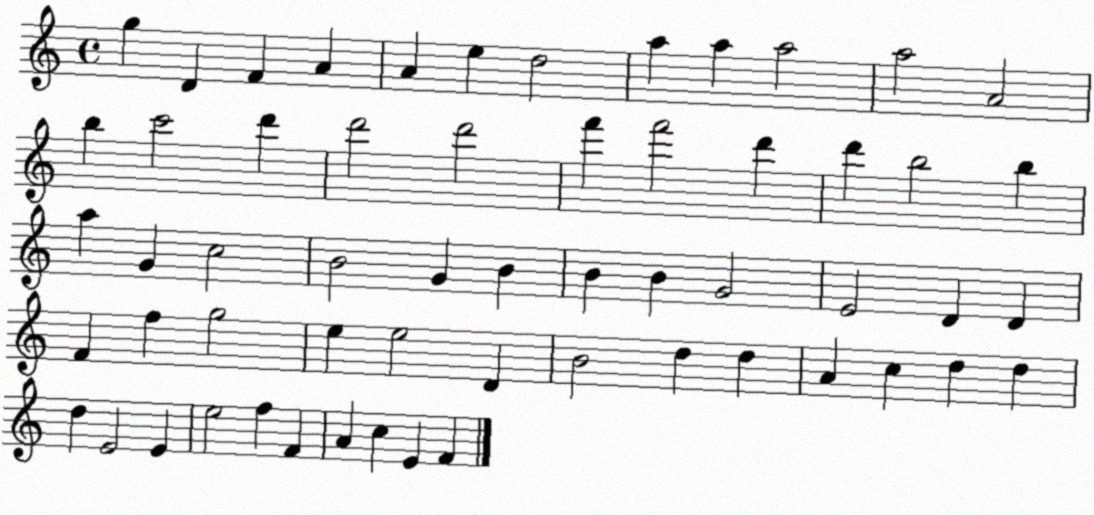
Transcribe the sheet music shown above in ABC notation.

X:1
T:
M:C
L:1/8
K:C
g2 D2 F2 A2 | A2 e2 d4 | a2 a2 a4 | a4 A4 |
b2 c'4 d'2 | d'4 d'4 | f'2 f'4 d'2 | d'2 b4 b2 |
a2 G2 c4 | B4 G2 B2 | B2 B2 G4 | E4 D2 D2 |
F2 f2 g4 | e2 e4 D2 | B4 d2 d2 | A2 c2 d2 d2 |
d2 E4 E2 | e4 f2 F2 | A2 c2 E2 F2 |]